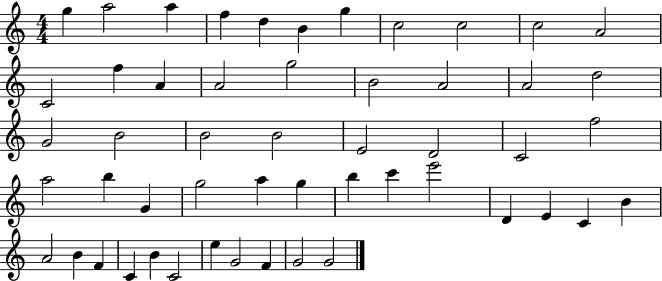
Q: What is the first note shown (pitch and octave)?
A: G5